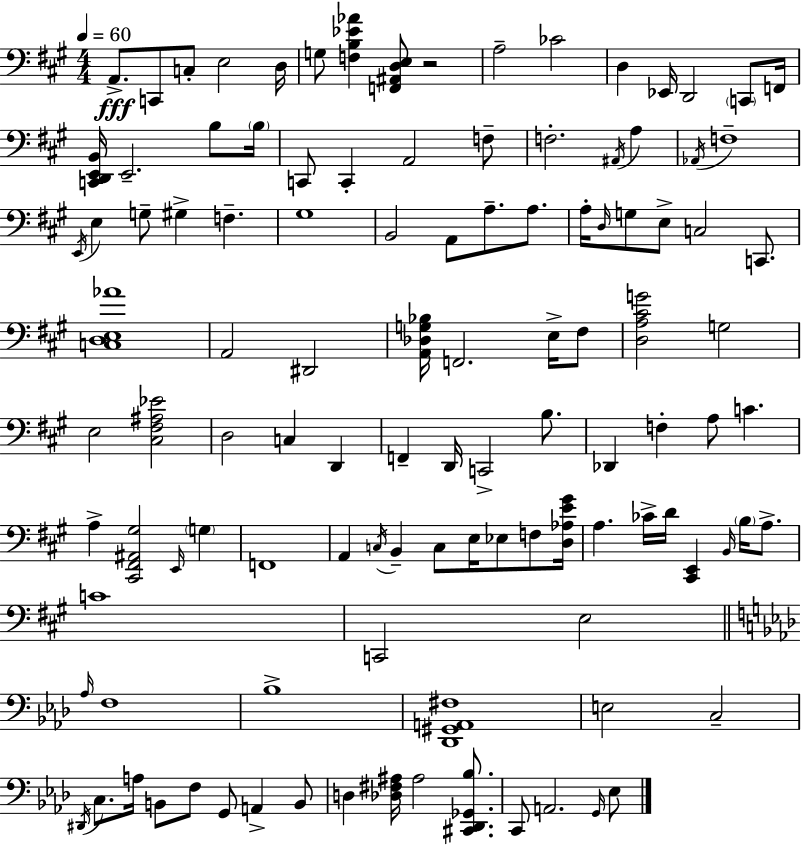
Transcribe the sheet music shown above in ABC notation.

X:1
T:
M:4/4
L:1/8
Q:1/4=60
K:A clef=bass
!fff!!accent!A,,3/2 =C,, .=C, E,4 D,/2 | =G, [=F,B,_E_A]2 [=F,,^A,,D,=E,] z4 | !tenuto!A,4 _C4 | D,2 _E,,/2 D,,4 =C,, =F,,/2 |
[=C,,D,,E,,B,,]/2 !tenuto!E,,6 B, B,/2 | =C,, .=C,,2 A,,4 !tenuto!=F, | .=F,6 {/^A,,/2} =A,2 | {/_A,,/2} !tenuto!=F,8 |
{/E,,/2} E,2 !tenuto!=G, !accent!^G,2 !tenuto!=F,3 | G,8 | B,,4 A,, !tenuto!A,3/2 A,3/2 | .A,/2 {D,/2} =G, !accent!E, =C,4 =C,,3/2 |
[=C,D,E,_A]8 | A,,4 ^D,,4 | [A,,_D,=G,_B,]/2 =F,,6 !accent!E,/2 ^F, | [D,A,C=G]4 =G,4 |
E,4 [C,F,^A,_E]4 | D,4 =C,2 D,,2 | !tenuto!=F,,2 D,,/2 !accent!=C,,4 B,3/2 | _D,,2 .=F,2 A, =C3 |
!accent!A,2 [C,,F,,^A,,G,]4 {E,,/2} =G,2 | =F,,8 | A,,2 {/=C,/2} !tenuto!B,,2 =C, E,/2 _E, =F, [D,_A,=EG]/2 | A,3 !accent!_C/2 D/2 [^C,,E,,]2 {B,,/2} B,/2 !accent!A,3/2 |
=C8 | =C,,4 E,4 ||
K:Ab clef=bass
{A,/2} F,8 | !accent!B,8 | [D,,^G,,=A,,^F,]8 | =E,4 !tenuto!C,4 |
{/^D,,/2} C,3/2 =A,/2 =B,, F, G,, !accent!=A,,2 =B,, | =D,2 [_D,^F,^A,]/2 ^A,4 [^C,,_D,,_G,,B,]3/2 | C,, =A,,6 {G,,/2} E, |]